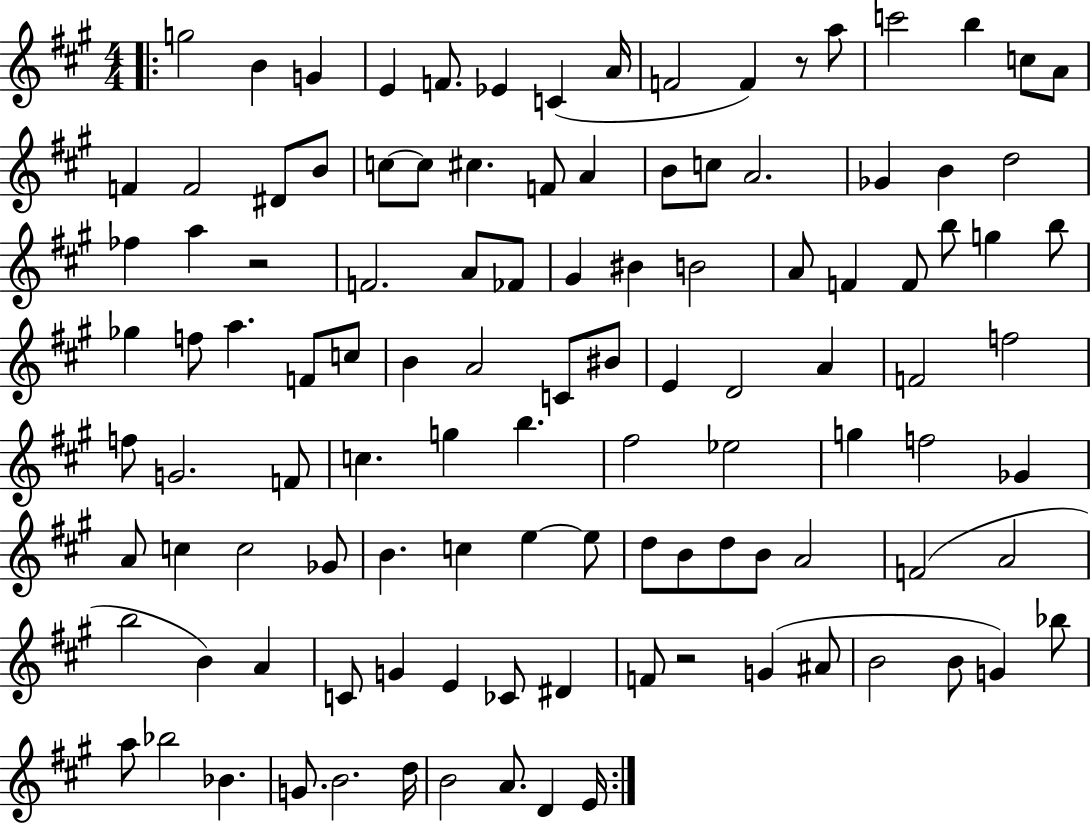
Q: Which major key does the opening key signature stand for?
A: A major